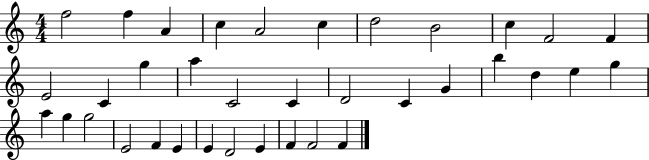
{
  \clef treble
  \numericTimeSignature
  \time 4/4
  \key c \major
  f''2 f''4 a'4 | c''4 a'2 c''4 | d''2 b'2 | c''4 f'2 f'4 | \break e'2 c'4 g''4 | a''4 c'2 c'4 | d'2 c'4 g'4 | b''4 d''4 e''4 g''4 | \break a''4 g''4 g''2 | e'2 f'4 e'4 | e'4 d'2 e'4 | f'4 f'2 f'4 | \break \bar "|."
}